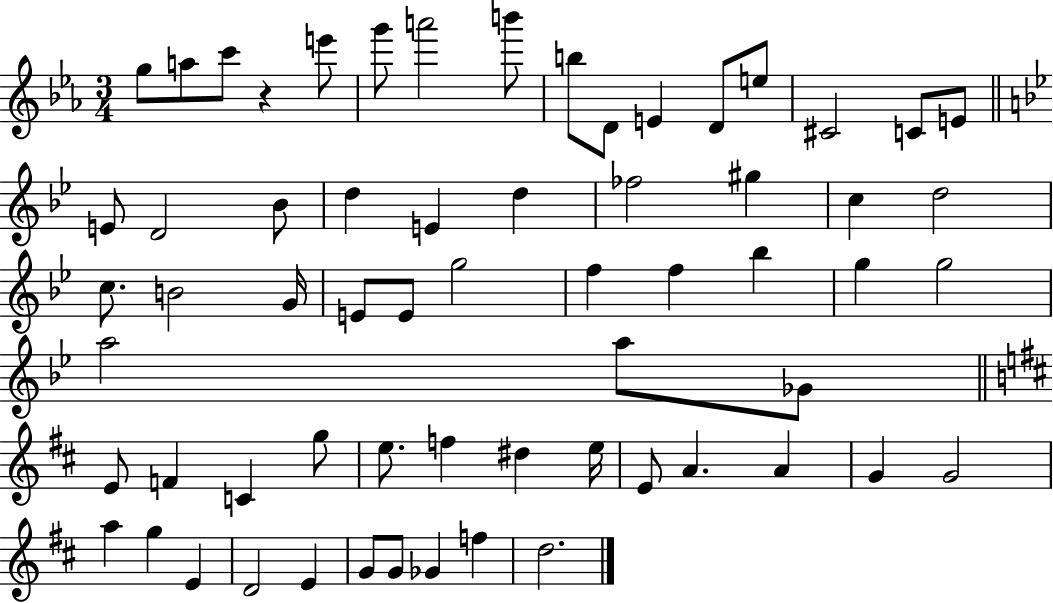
{
  \clef treble
  \numericTimeSignature
  \time 3/4
  \key ees \major
  g''8 a''8 c'''8 r4 e'''8 | g'''8 a'''2 b'''8 | b''8 d'8 e'4 d'8 e''8 | cis'2 c'8 e'8 | \break \bar "||" \break \key bes \major e'8 d'2 bes'8 | d''4 e'4 d''4 | fes''2 gis''4 | c''4 d''2 | \break c''8. b'2 g'16 | e'8 e'8 g''2 | f''4 f''4 bes''4 | g''4 g''2 | \break a''2 a''8 ges'8 | \bar "||" \break \key b \minor e'8 f'4 c'4 g''8 | e''8. f''4 dis''4 e''16 | e'8 a'4. a'4 | g'4 g'2 | \break a''4 g''4 e'4 | d'2 e'4 | g'8 g'8 ges'4 f''4 | d''2. | \break \bar "|."
}